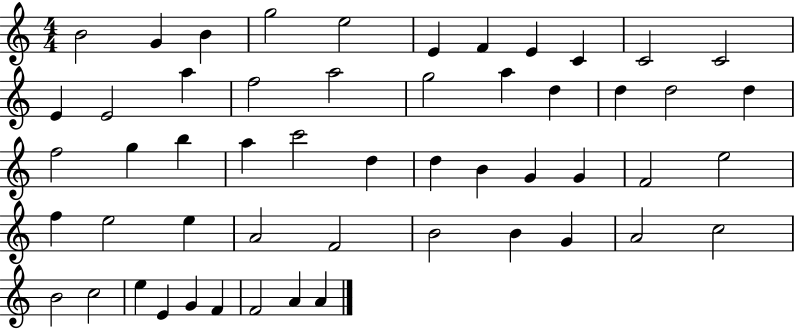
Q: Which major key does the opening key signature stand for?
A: C major